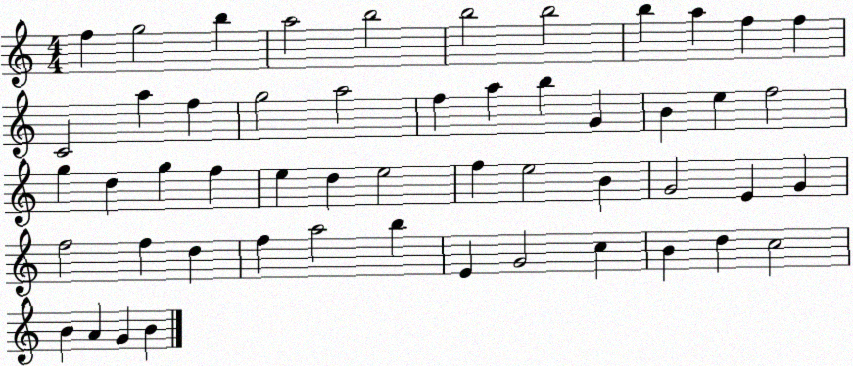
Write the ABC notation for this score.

X:1
T:
M:4/4
L:1/8
K:C
f2 g4 b2 | a4 b4 | b4 b4 | b2 a2 f2 f2 |
C4 a2 f2 | g4 a4 | f2 a2 b2 G2 | B2 e2 f4 |
g2 d2 g2 f2 | e2 d2 e4 | f2 e4 B2 | G4 E2 G2 |
f4 f2 d2 | f2 a4 b2 | E2 G4 c2 | B2 d2 c4 |
B2 A2 G2 B2 |]